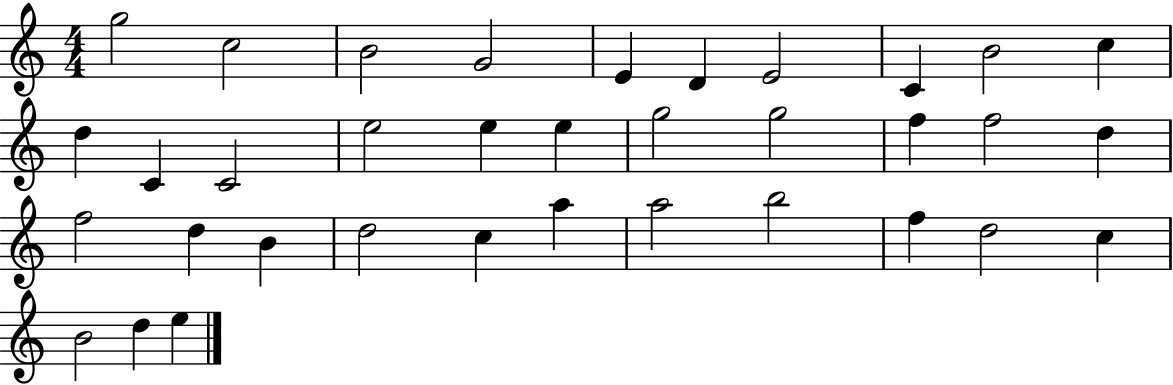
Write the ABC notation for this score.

X:1
T:
M:4/4
L:1/8
K:C
g4 c4 | B4 G4 | E2 D2 E4 | C2 B4 c2 |
d2 C2 C4 | e4 e2 e2 | g4 g4 | f2 f4 d2 |
f4 d2 B2 | d4 c2 a2 | a4 b4 | f2 d4 c2 |
B4 d2 e2 |]